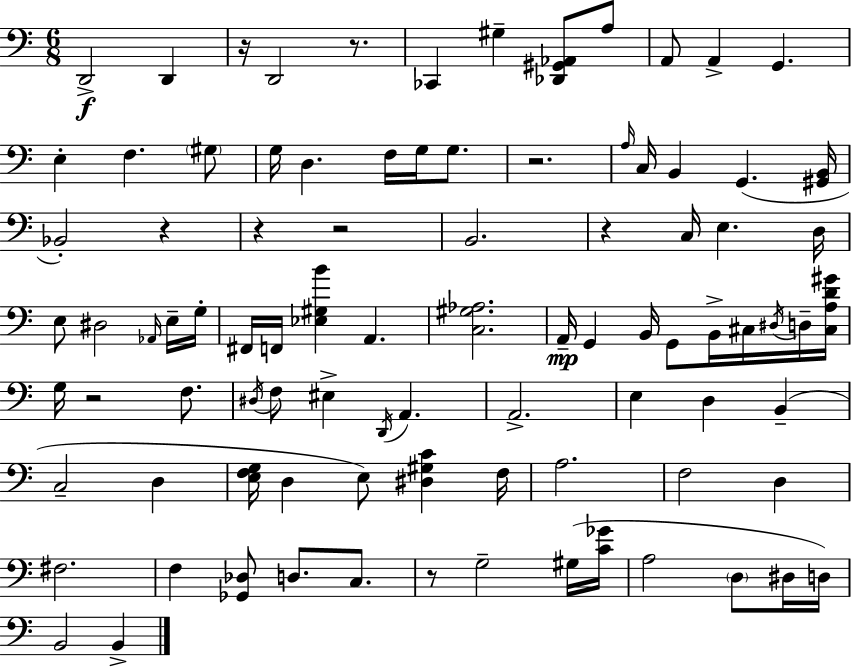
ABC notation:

X:1
T:
M:6/8
L:1/8
K:C clef=bass
!f!!accent!D,,4 D,,2 | z/2 D,,4 z3/2 | _C,,2 !tenuto!^G,2 [_D,,^G,,_A,,] =A, | A,, !accent!A,,2 G,,3 |
.E,2 F,3 ^G, | G,/2 D,3 F,/2 G,/2 G,3/2 | z6 | {A,/2} C,/2 B,,2 (G,,3 [^G,,B,,]/2 |
._B,,4) z2 | z2 z4 | B,,6 | z2 C,/2 E,3 D,/2 |
E, ^D,4 {_A,,/2} !tenuto!E,/2 .G,/2 | ^F,,/2 =F,,/2 [_E,^G,B]2 A,,3 | [C,^G,_A,]6 | !mp!!tenuto!A,,/2 G,,2 B,,/2 G,, !accent!B,,/2 ^C,/2 {/^D,/2} !tenuto!=D,/2 [^C,A,=D^G]/2 |
G,/2 z4 F,3/2 | {/^D,/2} F, !accent!^E,2 {/=D,,/2} A,,3 | !accent!A,,6 | E,2 D,2 (!tenuto!B,,2 |
!tenuto!C,4 D,2 | [E,F,G,]/2 D,2 E,) [^D,^G,C]2 F,/2 | A,6 | F,4 D,2 |
^F,6 | F,2 [_G,,_D,] =D,3/2 C,3/2 | z !tenuto!G,4 (^G,/2 [C_G]/2 | A,4 D, ^D,/2 =D,/2) |
B,,4 !accent!B,,2 |]